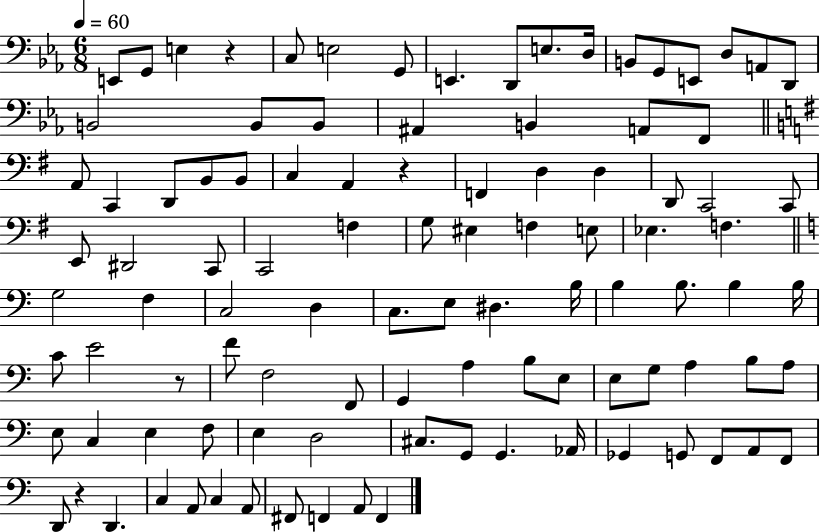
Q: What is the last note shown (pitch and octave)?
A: F2